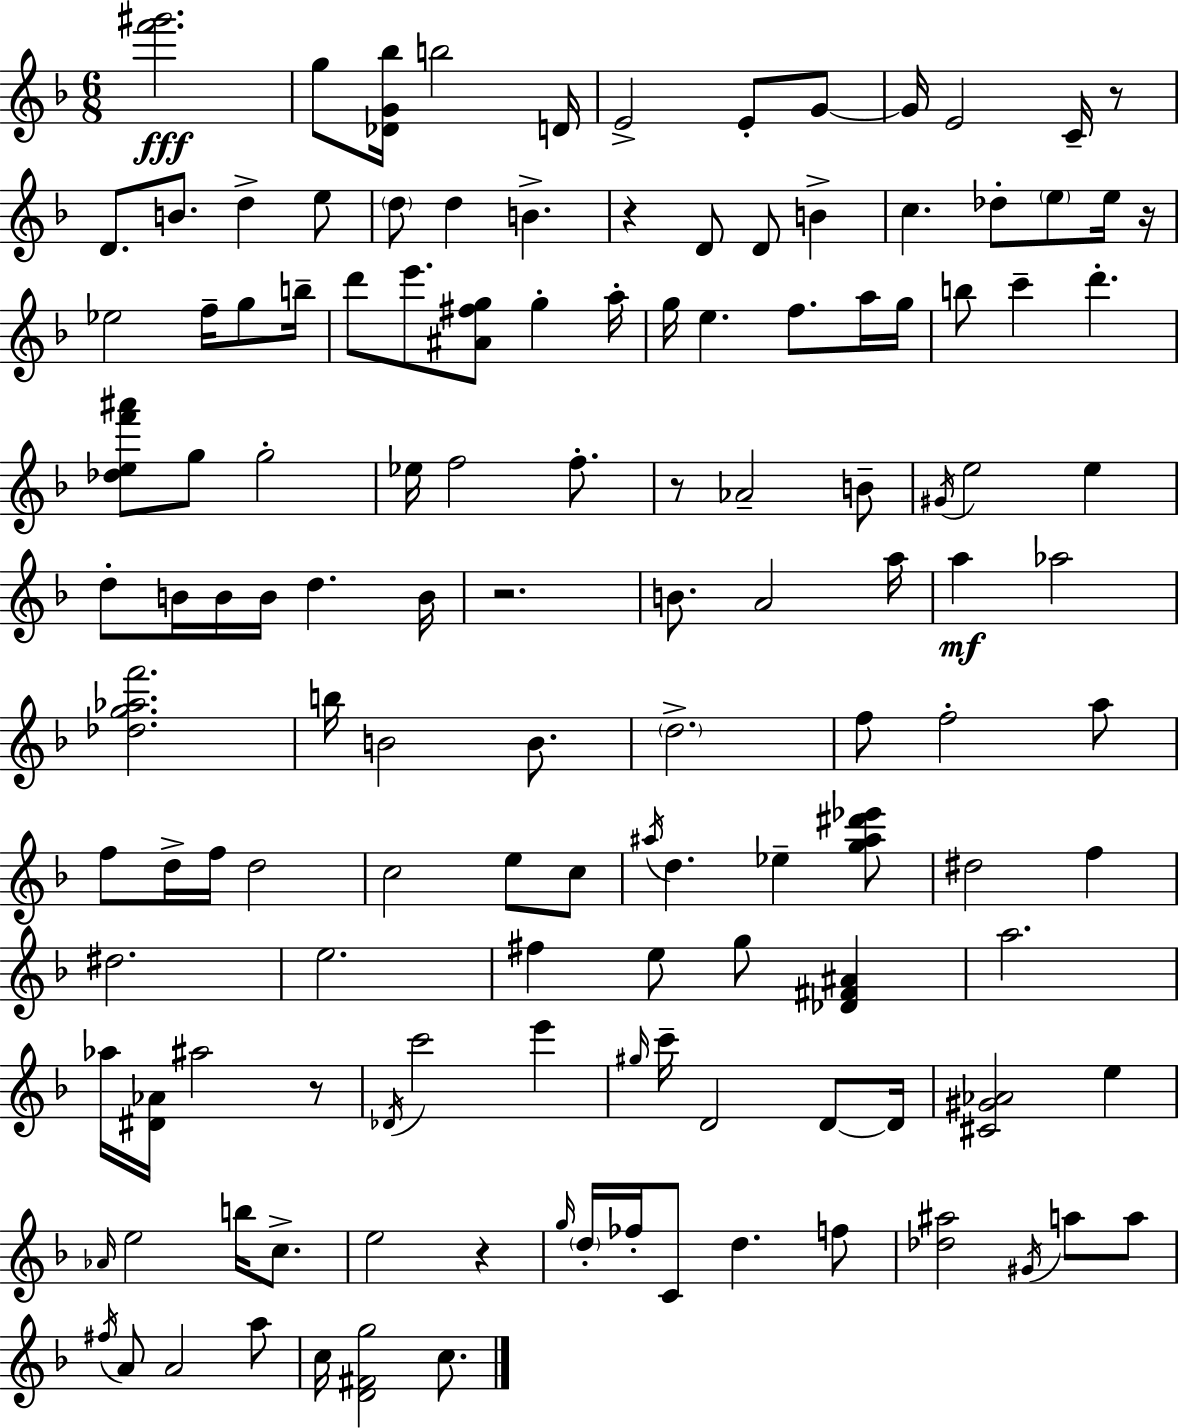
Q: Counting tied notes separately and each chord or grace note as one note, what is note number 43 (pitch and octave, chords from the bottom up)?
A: [Db5,E5,F6,A#6]